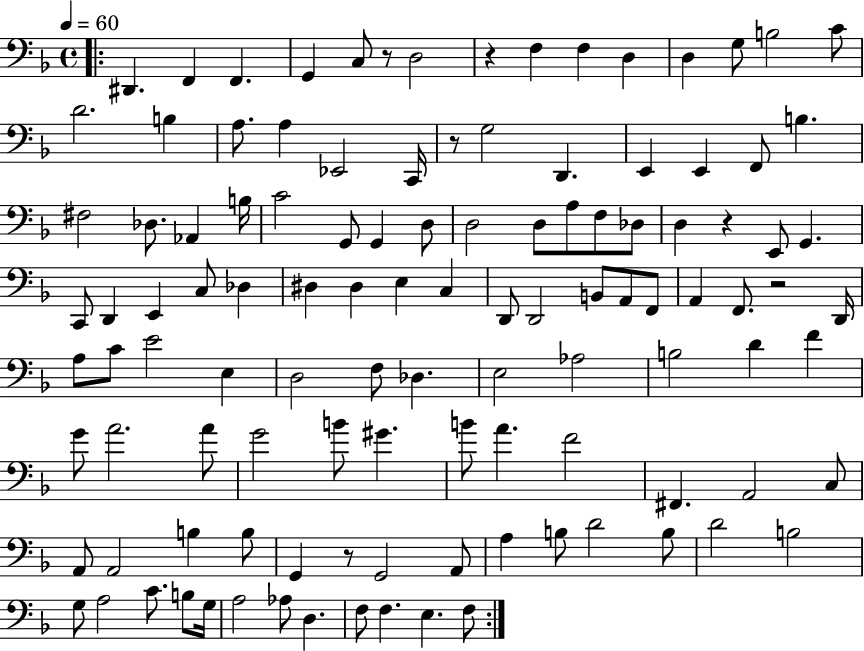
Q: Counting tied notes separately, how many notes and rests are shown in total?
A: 113